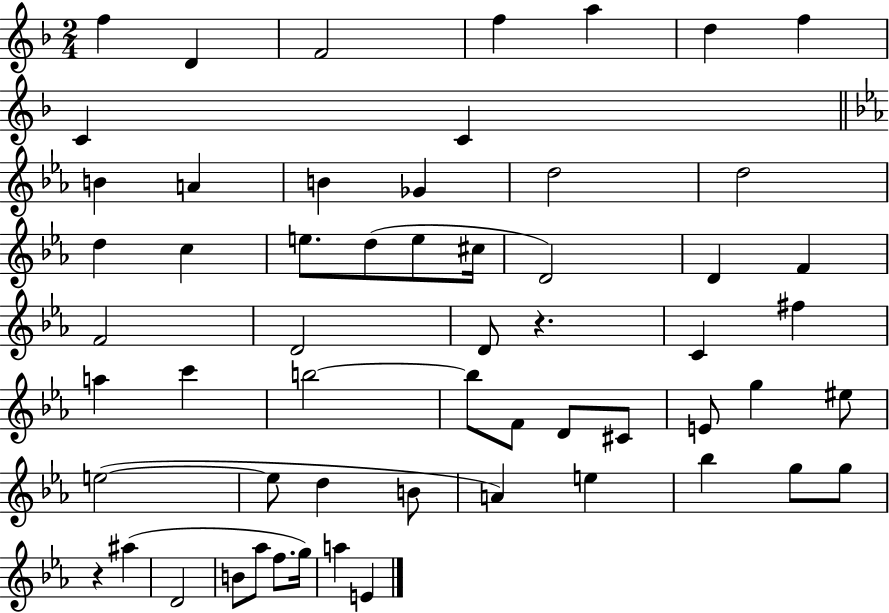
F5/q D4/q F4/h F5/q A5/q D5/q F5/q C4/q C4/q B4/q A4/q B4/q Gb4/q D5/h D5/h D5/q C5/q E5/e. D5/e E5/e C#5/s D4/h D4/q F4/q F4/h D4/h D4/e R/q. C4/q F#5/q A5/q C6/q B5/h B5/e F4/e D4/e C#4/e E4/e G5/q E#5/e E5/h E5/e D5/q B4/e A4/q E5/q Bb5/q G5/e G5/e R/q A#5/q D4/h B4/e Ab5/e F5/e. G5/s A5/q E4/q